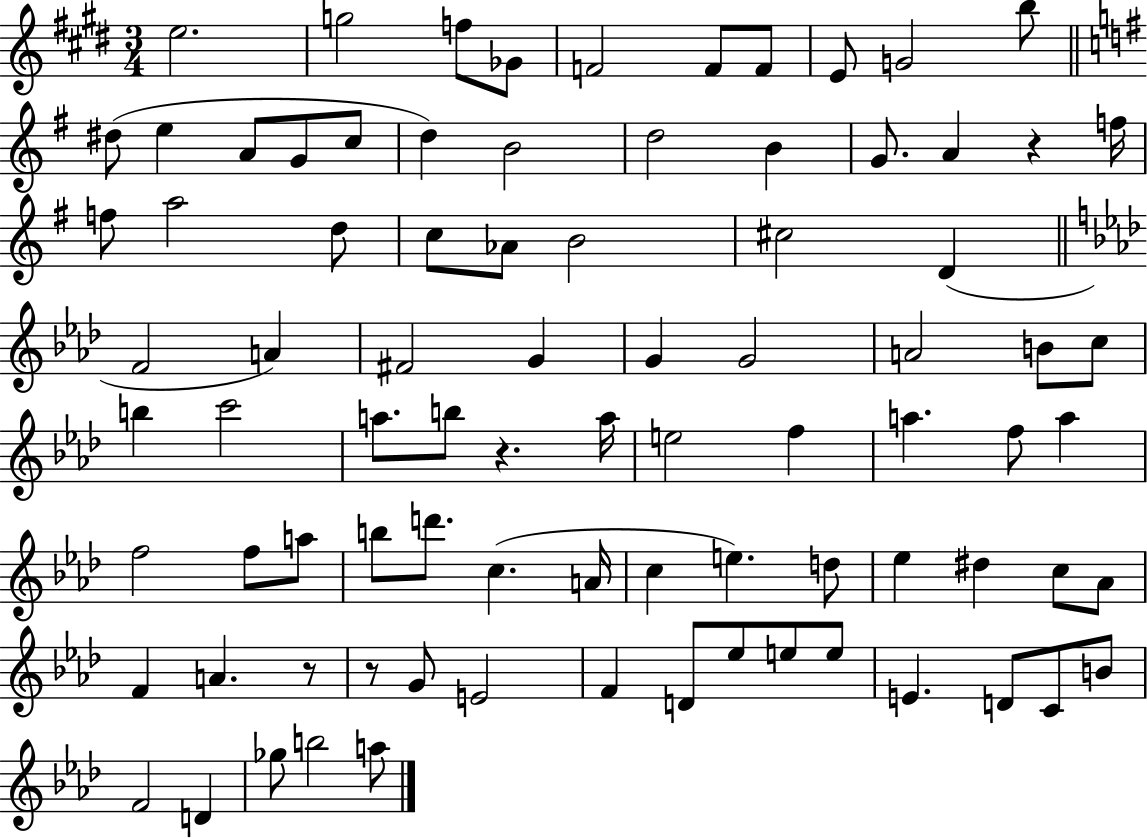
E5/h. G5/h F5/e Gb4/e F4/h F4/e F4/e E4/e G4/h B5/e D#5/e E5/q A4/e G4/e C5/e D5/q B4/h D5/h B4/q G4/e. A4/q R/q F5/s F5/e A5/h D5/e C5/e Ab4/e B4/h C#5/h D4/q F4/h A4/q F#4/h G4/q G4/q G4/h A4/h B4/e C5/e B5/q C6/h A5/e. B5/e R/q. A5/s E5/h F5/q A5/q. F5/e A5/q F5/h F5/e A5/e B5/e D6/e. C5/q. A4/s C5/q E5/q. D5/e Eb5/q D#5/q C5/e Ab4/e F4/q A4/q. R/e R/e G4/e E4/h F4/q D4/e Eb5/e E5/e E5/e E4/q. D4/e C4/e B4/e F4/h D4/q Gb5/e B5/h A5/e